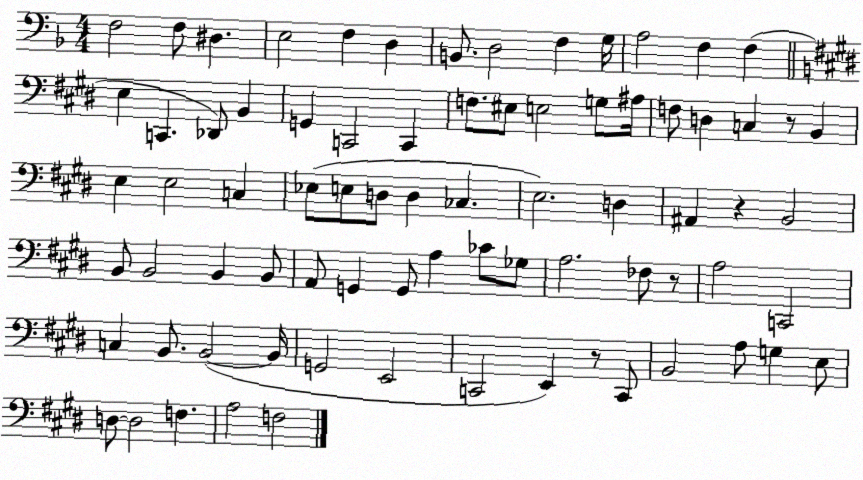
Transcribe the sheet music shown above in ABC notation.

X:1
T:
M:4/4
L:1/8
K:F clef=bass
F,4 F, ^D,3 | E,4 F,2 D,2 | =B,,3/2 D,4 F,2 G,/2 | A,4 F,2 (F,2 ||
K:E clef=bass
E,2 =C,,3 _D,,) B,,2 | =G,,2 =C,,4 =C,,2 | =F,3/2 ^E, =E,4 =G, ^A,/2 | =F, =D,2 =C,2 z B,,2 |
E,2 E,4 =C,2 | (_E, =E, =D, =D,2 _C,3 | E,6) =D,2 | ^A,,2 z2 B,,4 |
B,, B,,4 B,,2 B,, | A,, =G,,2 =G,, A,2 _C _G, | A,6 _F, z | A,4 =C,,4 |
=C,2 B,,3/2 (B,,4- B,,/2 | =G,,4 E,,4 | =C,,4 E,,2) z =C,, | B,,4 A, =G,2 E, |
=D,- =D,4 =F,3 | A,4 =F,4 |]